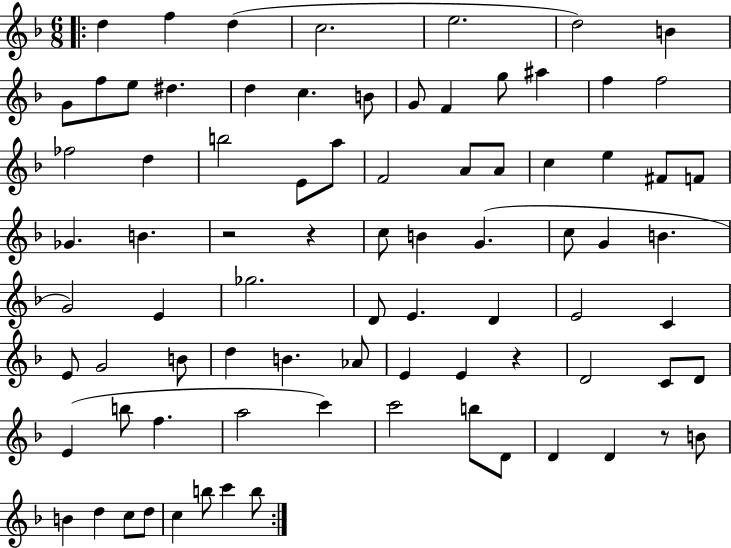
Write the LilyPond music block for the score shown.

{
  \clef treble
  \numericTimeSignature
  \time 6/8
  \key f \major
  \repeat volta 2 { \bar ".|:" d''4 f''4 d''4( | c''2. | e''2. | d''2) b'4 | \break g'8 f''8 e''8 dis''4. | d''4 c''4. b'8 | g'8 f'4 g''8 ais''4 | f''4 f''2 | \break fes''2 d''4 | b''2 e'8 a''8 | f'2 a'8 a'8 | c''4 e''4 fis'8 f'8 | \break ges'4. b'4. | r2 r4 | c''8 b'4 g'4.( | c''8 g'4 b'4. | \break g'2) e'4 | ges''2. | d'8 e'4. d'4 | e'2 c'4 | \break e'8 g'2 b'8 | d''4 b'4. aes'8 | e'4 e'4 r4 | d'2 c'8 d'8 | \break e'4( b''8 f''4. | a''2 c'''4) | c'''2 b''8 d'8 | d'4 d'4 r8 b'8 | \break b'4 d''4 c''8 d''8 | c''4 b''8 c'''4 b''8 | }
}